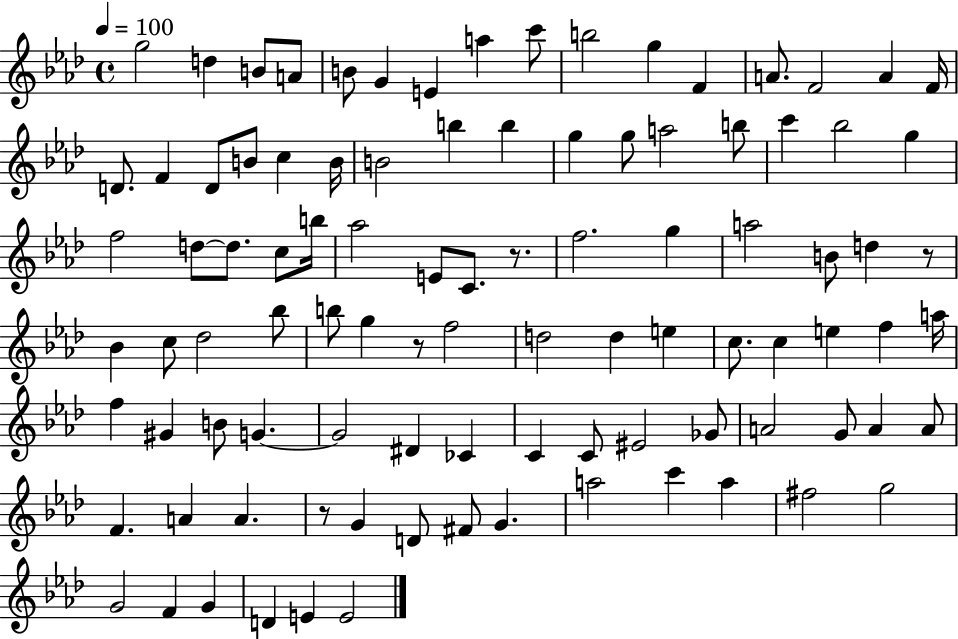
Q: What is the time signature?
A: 4/4